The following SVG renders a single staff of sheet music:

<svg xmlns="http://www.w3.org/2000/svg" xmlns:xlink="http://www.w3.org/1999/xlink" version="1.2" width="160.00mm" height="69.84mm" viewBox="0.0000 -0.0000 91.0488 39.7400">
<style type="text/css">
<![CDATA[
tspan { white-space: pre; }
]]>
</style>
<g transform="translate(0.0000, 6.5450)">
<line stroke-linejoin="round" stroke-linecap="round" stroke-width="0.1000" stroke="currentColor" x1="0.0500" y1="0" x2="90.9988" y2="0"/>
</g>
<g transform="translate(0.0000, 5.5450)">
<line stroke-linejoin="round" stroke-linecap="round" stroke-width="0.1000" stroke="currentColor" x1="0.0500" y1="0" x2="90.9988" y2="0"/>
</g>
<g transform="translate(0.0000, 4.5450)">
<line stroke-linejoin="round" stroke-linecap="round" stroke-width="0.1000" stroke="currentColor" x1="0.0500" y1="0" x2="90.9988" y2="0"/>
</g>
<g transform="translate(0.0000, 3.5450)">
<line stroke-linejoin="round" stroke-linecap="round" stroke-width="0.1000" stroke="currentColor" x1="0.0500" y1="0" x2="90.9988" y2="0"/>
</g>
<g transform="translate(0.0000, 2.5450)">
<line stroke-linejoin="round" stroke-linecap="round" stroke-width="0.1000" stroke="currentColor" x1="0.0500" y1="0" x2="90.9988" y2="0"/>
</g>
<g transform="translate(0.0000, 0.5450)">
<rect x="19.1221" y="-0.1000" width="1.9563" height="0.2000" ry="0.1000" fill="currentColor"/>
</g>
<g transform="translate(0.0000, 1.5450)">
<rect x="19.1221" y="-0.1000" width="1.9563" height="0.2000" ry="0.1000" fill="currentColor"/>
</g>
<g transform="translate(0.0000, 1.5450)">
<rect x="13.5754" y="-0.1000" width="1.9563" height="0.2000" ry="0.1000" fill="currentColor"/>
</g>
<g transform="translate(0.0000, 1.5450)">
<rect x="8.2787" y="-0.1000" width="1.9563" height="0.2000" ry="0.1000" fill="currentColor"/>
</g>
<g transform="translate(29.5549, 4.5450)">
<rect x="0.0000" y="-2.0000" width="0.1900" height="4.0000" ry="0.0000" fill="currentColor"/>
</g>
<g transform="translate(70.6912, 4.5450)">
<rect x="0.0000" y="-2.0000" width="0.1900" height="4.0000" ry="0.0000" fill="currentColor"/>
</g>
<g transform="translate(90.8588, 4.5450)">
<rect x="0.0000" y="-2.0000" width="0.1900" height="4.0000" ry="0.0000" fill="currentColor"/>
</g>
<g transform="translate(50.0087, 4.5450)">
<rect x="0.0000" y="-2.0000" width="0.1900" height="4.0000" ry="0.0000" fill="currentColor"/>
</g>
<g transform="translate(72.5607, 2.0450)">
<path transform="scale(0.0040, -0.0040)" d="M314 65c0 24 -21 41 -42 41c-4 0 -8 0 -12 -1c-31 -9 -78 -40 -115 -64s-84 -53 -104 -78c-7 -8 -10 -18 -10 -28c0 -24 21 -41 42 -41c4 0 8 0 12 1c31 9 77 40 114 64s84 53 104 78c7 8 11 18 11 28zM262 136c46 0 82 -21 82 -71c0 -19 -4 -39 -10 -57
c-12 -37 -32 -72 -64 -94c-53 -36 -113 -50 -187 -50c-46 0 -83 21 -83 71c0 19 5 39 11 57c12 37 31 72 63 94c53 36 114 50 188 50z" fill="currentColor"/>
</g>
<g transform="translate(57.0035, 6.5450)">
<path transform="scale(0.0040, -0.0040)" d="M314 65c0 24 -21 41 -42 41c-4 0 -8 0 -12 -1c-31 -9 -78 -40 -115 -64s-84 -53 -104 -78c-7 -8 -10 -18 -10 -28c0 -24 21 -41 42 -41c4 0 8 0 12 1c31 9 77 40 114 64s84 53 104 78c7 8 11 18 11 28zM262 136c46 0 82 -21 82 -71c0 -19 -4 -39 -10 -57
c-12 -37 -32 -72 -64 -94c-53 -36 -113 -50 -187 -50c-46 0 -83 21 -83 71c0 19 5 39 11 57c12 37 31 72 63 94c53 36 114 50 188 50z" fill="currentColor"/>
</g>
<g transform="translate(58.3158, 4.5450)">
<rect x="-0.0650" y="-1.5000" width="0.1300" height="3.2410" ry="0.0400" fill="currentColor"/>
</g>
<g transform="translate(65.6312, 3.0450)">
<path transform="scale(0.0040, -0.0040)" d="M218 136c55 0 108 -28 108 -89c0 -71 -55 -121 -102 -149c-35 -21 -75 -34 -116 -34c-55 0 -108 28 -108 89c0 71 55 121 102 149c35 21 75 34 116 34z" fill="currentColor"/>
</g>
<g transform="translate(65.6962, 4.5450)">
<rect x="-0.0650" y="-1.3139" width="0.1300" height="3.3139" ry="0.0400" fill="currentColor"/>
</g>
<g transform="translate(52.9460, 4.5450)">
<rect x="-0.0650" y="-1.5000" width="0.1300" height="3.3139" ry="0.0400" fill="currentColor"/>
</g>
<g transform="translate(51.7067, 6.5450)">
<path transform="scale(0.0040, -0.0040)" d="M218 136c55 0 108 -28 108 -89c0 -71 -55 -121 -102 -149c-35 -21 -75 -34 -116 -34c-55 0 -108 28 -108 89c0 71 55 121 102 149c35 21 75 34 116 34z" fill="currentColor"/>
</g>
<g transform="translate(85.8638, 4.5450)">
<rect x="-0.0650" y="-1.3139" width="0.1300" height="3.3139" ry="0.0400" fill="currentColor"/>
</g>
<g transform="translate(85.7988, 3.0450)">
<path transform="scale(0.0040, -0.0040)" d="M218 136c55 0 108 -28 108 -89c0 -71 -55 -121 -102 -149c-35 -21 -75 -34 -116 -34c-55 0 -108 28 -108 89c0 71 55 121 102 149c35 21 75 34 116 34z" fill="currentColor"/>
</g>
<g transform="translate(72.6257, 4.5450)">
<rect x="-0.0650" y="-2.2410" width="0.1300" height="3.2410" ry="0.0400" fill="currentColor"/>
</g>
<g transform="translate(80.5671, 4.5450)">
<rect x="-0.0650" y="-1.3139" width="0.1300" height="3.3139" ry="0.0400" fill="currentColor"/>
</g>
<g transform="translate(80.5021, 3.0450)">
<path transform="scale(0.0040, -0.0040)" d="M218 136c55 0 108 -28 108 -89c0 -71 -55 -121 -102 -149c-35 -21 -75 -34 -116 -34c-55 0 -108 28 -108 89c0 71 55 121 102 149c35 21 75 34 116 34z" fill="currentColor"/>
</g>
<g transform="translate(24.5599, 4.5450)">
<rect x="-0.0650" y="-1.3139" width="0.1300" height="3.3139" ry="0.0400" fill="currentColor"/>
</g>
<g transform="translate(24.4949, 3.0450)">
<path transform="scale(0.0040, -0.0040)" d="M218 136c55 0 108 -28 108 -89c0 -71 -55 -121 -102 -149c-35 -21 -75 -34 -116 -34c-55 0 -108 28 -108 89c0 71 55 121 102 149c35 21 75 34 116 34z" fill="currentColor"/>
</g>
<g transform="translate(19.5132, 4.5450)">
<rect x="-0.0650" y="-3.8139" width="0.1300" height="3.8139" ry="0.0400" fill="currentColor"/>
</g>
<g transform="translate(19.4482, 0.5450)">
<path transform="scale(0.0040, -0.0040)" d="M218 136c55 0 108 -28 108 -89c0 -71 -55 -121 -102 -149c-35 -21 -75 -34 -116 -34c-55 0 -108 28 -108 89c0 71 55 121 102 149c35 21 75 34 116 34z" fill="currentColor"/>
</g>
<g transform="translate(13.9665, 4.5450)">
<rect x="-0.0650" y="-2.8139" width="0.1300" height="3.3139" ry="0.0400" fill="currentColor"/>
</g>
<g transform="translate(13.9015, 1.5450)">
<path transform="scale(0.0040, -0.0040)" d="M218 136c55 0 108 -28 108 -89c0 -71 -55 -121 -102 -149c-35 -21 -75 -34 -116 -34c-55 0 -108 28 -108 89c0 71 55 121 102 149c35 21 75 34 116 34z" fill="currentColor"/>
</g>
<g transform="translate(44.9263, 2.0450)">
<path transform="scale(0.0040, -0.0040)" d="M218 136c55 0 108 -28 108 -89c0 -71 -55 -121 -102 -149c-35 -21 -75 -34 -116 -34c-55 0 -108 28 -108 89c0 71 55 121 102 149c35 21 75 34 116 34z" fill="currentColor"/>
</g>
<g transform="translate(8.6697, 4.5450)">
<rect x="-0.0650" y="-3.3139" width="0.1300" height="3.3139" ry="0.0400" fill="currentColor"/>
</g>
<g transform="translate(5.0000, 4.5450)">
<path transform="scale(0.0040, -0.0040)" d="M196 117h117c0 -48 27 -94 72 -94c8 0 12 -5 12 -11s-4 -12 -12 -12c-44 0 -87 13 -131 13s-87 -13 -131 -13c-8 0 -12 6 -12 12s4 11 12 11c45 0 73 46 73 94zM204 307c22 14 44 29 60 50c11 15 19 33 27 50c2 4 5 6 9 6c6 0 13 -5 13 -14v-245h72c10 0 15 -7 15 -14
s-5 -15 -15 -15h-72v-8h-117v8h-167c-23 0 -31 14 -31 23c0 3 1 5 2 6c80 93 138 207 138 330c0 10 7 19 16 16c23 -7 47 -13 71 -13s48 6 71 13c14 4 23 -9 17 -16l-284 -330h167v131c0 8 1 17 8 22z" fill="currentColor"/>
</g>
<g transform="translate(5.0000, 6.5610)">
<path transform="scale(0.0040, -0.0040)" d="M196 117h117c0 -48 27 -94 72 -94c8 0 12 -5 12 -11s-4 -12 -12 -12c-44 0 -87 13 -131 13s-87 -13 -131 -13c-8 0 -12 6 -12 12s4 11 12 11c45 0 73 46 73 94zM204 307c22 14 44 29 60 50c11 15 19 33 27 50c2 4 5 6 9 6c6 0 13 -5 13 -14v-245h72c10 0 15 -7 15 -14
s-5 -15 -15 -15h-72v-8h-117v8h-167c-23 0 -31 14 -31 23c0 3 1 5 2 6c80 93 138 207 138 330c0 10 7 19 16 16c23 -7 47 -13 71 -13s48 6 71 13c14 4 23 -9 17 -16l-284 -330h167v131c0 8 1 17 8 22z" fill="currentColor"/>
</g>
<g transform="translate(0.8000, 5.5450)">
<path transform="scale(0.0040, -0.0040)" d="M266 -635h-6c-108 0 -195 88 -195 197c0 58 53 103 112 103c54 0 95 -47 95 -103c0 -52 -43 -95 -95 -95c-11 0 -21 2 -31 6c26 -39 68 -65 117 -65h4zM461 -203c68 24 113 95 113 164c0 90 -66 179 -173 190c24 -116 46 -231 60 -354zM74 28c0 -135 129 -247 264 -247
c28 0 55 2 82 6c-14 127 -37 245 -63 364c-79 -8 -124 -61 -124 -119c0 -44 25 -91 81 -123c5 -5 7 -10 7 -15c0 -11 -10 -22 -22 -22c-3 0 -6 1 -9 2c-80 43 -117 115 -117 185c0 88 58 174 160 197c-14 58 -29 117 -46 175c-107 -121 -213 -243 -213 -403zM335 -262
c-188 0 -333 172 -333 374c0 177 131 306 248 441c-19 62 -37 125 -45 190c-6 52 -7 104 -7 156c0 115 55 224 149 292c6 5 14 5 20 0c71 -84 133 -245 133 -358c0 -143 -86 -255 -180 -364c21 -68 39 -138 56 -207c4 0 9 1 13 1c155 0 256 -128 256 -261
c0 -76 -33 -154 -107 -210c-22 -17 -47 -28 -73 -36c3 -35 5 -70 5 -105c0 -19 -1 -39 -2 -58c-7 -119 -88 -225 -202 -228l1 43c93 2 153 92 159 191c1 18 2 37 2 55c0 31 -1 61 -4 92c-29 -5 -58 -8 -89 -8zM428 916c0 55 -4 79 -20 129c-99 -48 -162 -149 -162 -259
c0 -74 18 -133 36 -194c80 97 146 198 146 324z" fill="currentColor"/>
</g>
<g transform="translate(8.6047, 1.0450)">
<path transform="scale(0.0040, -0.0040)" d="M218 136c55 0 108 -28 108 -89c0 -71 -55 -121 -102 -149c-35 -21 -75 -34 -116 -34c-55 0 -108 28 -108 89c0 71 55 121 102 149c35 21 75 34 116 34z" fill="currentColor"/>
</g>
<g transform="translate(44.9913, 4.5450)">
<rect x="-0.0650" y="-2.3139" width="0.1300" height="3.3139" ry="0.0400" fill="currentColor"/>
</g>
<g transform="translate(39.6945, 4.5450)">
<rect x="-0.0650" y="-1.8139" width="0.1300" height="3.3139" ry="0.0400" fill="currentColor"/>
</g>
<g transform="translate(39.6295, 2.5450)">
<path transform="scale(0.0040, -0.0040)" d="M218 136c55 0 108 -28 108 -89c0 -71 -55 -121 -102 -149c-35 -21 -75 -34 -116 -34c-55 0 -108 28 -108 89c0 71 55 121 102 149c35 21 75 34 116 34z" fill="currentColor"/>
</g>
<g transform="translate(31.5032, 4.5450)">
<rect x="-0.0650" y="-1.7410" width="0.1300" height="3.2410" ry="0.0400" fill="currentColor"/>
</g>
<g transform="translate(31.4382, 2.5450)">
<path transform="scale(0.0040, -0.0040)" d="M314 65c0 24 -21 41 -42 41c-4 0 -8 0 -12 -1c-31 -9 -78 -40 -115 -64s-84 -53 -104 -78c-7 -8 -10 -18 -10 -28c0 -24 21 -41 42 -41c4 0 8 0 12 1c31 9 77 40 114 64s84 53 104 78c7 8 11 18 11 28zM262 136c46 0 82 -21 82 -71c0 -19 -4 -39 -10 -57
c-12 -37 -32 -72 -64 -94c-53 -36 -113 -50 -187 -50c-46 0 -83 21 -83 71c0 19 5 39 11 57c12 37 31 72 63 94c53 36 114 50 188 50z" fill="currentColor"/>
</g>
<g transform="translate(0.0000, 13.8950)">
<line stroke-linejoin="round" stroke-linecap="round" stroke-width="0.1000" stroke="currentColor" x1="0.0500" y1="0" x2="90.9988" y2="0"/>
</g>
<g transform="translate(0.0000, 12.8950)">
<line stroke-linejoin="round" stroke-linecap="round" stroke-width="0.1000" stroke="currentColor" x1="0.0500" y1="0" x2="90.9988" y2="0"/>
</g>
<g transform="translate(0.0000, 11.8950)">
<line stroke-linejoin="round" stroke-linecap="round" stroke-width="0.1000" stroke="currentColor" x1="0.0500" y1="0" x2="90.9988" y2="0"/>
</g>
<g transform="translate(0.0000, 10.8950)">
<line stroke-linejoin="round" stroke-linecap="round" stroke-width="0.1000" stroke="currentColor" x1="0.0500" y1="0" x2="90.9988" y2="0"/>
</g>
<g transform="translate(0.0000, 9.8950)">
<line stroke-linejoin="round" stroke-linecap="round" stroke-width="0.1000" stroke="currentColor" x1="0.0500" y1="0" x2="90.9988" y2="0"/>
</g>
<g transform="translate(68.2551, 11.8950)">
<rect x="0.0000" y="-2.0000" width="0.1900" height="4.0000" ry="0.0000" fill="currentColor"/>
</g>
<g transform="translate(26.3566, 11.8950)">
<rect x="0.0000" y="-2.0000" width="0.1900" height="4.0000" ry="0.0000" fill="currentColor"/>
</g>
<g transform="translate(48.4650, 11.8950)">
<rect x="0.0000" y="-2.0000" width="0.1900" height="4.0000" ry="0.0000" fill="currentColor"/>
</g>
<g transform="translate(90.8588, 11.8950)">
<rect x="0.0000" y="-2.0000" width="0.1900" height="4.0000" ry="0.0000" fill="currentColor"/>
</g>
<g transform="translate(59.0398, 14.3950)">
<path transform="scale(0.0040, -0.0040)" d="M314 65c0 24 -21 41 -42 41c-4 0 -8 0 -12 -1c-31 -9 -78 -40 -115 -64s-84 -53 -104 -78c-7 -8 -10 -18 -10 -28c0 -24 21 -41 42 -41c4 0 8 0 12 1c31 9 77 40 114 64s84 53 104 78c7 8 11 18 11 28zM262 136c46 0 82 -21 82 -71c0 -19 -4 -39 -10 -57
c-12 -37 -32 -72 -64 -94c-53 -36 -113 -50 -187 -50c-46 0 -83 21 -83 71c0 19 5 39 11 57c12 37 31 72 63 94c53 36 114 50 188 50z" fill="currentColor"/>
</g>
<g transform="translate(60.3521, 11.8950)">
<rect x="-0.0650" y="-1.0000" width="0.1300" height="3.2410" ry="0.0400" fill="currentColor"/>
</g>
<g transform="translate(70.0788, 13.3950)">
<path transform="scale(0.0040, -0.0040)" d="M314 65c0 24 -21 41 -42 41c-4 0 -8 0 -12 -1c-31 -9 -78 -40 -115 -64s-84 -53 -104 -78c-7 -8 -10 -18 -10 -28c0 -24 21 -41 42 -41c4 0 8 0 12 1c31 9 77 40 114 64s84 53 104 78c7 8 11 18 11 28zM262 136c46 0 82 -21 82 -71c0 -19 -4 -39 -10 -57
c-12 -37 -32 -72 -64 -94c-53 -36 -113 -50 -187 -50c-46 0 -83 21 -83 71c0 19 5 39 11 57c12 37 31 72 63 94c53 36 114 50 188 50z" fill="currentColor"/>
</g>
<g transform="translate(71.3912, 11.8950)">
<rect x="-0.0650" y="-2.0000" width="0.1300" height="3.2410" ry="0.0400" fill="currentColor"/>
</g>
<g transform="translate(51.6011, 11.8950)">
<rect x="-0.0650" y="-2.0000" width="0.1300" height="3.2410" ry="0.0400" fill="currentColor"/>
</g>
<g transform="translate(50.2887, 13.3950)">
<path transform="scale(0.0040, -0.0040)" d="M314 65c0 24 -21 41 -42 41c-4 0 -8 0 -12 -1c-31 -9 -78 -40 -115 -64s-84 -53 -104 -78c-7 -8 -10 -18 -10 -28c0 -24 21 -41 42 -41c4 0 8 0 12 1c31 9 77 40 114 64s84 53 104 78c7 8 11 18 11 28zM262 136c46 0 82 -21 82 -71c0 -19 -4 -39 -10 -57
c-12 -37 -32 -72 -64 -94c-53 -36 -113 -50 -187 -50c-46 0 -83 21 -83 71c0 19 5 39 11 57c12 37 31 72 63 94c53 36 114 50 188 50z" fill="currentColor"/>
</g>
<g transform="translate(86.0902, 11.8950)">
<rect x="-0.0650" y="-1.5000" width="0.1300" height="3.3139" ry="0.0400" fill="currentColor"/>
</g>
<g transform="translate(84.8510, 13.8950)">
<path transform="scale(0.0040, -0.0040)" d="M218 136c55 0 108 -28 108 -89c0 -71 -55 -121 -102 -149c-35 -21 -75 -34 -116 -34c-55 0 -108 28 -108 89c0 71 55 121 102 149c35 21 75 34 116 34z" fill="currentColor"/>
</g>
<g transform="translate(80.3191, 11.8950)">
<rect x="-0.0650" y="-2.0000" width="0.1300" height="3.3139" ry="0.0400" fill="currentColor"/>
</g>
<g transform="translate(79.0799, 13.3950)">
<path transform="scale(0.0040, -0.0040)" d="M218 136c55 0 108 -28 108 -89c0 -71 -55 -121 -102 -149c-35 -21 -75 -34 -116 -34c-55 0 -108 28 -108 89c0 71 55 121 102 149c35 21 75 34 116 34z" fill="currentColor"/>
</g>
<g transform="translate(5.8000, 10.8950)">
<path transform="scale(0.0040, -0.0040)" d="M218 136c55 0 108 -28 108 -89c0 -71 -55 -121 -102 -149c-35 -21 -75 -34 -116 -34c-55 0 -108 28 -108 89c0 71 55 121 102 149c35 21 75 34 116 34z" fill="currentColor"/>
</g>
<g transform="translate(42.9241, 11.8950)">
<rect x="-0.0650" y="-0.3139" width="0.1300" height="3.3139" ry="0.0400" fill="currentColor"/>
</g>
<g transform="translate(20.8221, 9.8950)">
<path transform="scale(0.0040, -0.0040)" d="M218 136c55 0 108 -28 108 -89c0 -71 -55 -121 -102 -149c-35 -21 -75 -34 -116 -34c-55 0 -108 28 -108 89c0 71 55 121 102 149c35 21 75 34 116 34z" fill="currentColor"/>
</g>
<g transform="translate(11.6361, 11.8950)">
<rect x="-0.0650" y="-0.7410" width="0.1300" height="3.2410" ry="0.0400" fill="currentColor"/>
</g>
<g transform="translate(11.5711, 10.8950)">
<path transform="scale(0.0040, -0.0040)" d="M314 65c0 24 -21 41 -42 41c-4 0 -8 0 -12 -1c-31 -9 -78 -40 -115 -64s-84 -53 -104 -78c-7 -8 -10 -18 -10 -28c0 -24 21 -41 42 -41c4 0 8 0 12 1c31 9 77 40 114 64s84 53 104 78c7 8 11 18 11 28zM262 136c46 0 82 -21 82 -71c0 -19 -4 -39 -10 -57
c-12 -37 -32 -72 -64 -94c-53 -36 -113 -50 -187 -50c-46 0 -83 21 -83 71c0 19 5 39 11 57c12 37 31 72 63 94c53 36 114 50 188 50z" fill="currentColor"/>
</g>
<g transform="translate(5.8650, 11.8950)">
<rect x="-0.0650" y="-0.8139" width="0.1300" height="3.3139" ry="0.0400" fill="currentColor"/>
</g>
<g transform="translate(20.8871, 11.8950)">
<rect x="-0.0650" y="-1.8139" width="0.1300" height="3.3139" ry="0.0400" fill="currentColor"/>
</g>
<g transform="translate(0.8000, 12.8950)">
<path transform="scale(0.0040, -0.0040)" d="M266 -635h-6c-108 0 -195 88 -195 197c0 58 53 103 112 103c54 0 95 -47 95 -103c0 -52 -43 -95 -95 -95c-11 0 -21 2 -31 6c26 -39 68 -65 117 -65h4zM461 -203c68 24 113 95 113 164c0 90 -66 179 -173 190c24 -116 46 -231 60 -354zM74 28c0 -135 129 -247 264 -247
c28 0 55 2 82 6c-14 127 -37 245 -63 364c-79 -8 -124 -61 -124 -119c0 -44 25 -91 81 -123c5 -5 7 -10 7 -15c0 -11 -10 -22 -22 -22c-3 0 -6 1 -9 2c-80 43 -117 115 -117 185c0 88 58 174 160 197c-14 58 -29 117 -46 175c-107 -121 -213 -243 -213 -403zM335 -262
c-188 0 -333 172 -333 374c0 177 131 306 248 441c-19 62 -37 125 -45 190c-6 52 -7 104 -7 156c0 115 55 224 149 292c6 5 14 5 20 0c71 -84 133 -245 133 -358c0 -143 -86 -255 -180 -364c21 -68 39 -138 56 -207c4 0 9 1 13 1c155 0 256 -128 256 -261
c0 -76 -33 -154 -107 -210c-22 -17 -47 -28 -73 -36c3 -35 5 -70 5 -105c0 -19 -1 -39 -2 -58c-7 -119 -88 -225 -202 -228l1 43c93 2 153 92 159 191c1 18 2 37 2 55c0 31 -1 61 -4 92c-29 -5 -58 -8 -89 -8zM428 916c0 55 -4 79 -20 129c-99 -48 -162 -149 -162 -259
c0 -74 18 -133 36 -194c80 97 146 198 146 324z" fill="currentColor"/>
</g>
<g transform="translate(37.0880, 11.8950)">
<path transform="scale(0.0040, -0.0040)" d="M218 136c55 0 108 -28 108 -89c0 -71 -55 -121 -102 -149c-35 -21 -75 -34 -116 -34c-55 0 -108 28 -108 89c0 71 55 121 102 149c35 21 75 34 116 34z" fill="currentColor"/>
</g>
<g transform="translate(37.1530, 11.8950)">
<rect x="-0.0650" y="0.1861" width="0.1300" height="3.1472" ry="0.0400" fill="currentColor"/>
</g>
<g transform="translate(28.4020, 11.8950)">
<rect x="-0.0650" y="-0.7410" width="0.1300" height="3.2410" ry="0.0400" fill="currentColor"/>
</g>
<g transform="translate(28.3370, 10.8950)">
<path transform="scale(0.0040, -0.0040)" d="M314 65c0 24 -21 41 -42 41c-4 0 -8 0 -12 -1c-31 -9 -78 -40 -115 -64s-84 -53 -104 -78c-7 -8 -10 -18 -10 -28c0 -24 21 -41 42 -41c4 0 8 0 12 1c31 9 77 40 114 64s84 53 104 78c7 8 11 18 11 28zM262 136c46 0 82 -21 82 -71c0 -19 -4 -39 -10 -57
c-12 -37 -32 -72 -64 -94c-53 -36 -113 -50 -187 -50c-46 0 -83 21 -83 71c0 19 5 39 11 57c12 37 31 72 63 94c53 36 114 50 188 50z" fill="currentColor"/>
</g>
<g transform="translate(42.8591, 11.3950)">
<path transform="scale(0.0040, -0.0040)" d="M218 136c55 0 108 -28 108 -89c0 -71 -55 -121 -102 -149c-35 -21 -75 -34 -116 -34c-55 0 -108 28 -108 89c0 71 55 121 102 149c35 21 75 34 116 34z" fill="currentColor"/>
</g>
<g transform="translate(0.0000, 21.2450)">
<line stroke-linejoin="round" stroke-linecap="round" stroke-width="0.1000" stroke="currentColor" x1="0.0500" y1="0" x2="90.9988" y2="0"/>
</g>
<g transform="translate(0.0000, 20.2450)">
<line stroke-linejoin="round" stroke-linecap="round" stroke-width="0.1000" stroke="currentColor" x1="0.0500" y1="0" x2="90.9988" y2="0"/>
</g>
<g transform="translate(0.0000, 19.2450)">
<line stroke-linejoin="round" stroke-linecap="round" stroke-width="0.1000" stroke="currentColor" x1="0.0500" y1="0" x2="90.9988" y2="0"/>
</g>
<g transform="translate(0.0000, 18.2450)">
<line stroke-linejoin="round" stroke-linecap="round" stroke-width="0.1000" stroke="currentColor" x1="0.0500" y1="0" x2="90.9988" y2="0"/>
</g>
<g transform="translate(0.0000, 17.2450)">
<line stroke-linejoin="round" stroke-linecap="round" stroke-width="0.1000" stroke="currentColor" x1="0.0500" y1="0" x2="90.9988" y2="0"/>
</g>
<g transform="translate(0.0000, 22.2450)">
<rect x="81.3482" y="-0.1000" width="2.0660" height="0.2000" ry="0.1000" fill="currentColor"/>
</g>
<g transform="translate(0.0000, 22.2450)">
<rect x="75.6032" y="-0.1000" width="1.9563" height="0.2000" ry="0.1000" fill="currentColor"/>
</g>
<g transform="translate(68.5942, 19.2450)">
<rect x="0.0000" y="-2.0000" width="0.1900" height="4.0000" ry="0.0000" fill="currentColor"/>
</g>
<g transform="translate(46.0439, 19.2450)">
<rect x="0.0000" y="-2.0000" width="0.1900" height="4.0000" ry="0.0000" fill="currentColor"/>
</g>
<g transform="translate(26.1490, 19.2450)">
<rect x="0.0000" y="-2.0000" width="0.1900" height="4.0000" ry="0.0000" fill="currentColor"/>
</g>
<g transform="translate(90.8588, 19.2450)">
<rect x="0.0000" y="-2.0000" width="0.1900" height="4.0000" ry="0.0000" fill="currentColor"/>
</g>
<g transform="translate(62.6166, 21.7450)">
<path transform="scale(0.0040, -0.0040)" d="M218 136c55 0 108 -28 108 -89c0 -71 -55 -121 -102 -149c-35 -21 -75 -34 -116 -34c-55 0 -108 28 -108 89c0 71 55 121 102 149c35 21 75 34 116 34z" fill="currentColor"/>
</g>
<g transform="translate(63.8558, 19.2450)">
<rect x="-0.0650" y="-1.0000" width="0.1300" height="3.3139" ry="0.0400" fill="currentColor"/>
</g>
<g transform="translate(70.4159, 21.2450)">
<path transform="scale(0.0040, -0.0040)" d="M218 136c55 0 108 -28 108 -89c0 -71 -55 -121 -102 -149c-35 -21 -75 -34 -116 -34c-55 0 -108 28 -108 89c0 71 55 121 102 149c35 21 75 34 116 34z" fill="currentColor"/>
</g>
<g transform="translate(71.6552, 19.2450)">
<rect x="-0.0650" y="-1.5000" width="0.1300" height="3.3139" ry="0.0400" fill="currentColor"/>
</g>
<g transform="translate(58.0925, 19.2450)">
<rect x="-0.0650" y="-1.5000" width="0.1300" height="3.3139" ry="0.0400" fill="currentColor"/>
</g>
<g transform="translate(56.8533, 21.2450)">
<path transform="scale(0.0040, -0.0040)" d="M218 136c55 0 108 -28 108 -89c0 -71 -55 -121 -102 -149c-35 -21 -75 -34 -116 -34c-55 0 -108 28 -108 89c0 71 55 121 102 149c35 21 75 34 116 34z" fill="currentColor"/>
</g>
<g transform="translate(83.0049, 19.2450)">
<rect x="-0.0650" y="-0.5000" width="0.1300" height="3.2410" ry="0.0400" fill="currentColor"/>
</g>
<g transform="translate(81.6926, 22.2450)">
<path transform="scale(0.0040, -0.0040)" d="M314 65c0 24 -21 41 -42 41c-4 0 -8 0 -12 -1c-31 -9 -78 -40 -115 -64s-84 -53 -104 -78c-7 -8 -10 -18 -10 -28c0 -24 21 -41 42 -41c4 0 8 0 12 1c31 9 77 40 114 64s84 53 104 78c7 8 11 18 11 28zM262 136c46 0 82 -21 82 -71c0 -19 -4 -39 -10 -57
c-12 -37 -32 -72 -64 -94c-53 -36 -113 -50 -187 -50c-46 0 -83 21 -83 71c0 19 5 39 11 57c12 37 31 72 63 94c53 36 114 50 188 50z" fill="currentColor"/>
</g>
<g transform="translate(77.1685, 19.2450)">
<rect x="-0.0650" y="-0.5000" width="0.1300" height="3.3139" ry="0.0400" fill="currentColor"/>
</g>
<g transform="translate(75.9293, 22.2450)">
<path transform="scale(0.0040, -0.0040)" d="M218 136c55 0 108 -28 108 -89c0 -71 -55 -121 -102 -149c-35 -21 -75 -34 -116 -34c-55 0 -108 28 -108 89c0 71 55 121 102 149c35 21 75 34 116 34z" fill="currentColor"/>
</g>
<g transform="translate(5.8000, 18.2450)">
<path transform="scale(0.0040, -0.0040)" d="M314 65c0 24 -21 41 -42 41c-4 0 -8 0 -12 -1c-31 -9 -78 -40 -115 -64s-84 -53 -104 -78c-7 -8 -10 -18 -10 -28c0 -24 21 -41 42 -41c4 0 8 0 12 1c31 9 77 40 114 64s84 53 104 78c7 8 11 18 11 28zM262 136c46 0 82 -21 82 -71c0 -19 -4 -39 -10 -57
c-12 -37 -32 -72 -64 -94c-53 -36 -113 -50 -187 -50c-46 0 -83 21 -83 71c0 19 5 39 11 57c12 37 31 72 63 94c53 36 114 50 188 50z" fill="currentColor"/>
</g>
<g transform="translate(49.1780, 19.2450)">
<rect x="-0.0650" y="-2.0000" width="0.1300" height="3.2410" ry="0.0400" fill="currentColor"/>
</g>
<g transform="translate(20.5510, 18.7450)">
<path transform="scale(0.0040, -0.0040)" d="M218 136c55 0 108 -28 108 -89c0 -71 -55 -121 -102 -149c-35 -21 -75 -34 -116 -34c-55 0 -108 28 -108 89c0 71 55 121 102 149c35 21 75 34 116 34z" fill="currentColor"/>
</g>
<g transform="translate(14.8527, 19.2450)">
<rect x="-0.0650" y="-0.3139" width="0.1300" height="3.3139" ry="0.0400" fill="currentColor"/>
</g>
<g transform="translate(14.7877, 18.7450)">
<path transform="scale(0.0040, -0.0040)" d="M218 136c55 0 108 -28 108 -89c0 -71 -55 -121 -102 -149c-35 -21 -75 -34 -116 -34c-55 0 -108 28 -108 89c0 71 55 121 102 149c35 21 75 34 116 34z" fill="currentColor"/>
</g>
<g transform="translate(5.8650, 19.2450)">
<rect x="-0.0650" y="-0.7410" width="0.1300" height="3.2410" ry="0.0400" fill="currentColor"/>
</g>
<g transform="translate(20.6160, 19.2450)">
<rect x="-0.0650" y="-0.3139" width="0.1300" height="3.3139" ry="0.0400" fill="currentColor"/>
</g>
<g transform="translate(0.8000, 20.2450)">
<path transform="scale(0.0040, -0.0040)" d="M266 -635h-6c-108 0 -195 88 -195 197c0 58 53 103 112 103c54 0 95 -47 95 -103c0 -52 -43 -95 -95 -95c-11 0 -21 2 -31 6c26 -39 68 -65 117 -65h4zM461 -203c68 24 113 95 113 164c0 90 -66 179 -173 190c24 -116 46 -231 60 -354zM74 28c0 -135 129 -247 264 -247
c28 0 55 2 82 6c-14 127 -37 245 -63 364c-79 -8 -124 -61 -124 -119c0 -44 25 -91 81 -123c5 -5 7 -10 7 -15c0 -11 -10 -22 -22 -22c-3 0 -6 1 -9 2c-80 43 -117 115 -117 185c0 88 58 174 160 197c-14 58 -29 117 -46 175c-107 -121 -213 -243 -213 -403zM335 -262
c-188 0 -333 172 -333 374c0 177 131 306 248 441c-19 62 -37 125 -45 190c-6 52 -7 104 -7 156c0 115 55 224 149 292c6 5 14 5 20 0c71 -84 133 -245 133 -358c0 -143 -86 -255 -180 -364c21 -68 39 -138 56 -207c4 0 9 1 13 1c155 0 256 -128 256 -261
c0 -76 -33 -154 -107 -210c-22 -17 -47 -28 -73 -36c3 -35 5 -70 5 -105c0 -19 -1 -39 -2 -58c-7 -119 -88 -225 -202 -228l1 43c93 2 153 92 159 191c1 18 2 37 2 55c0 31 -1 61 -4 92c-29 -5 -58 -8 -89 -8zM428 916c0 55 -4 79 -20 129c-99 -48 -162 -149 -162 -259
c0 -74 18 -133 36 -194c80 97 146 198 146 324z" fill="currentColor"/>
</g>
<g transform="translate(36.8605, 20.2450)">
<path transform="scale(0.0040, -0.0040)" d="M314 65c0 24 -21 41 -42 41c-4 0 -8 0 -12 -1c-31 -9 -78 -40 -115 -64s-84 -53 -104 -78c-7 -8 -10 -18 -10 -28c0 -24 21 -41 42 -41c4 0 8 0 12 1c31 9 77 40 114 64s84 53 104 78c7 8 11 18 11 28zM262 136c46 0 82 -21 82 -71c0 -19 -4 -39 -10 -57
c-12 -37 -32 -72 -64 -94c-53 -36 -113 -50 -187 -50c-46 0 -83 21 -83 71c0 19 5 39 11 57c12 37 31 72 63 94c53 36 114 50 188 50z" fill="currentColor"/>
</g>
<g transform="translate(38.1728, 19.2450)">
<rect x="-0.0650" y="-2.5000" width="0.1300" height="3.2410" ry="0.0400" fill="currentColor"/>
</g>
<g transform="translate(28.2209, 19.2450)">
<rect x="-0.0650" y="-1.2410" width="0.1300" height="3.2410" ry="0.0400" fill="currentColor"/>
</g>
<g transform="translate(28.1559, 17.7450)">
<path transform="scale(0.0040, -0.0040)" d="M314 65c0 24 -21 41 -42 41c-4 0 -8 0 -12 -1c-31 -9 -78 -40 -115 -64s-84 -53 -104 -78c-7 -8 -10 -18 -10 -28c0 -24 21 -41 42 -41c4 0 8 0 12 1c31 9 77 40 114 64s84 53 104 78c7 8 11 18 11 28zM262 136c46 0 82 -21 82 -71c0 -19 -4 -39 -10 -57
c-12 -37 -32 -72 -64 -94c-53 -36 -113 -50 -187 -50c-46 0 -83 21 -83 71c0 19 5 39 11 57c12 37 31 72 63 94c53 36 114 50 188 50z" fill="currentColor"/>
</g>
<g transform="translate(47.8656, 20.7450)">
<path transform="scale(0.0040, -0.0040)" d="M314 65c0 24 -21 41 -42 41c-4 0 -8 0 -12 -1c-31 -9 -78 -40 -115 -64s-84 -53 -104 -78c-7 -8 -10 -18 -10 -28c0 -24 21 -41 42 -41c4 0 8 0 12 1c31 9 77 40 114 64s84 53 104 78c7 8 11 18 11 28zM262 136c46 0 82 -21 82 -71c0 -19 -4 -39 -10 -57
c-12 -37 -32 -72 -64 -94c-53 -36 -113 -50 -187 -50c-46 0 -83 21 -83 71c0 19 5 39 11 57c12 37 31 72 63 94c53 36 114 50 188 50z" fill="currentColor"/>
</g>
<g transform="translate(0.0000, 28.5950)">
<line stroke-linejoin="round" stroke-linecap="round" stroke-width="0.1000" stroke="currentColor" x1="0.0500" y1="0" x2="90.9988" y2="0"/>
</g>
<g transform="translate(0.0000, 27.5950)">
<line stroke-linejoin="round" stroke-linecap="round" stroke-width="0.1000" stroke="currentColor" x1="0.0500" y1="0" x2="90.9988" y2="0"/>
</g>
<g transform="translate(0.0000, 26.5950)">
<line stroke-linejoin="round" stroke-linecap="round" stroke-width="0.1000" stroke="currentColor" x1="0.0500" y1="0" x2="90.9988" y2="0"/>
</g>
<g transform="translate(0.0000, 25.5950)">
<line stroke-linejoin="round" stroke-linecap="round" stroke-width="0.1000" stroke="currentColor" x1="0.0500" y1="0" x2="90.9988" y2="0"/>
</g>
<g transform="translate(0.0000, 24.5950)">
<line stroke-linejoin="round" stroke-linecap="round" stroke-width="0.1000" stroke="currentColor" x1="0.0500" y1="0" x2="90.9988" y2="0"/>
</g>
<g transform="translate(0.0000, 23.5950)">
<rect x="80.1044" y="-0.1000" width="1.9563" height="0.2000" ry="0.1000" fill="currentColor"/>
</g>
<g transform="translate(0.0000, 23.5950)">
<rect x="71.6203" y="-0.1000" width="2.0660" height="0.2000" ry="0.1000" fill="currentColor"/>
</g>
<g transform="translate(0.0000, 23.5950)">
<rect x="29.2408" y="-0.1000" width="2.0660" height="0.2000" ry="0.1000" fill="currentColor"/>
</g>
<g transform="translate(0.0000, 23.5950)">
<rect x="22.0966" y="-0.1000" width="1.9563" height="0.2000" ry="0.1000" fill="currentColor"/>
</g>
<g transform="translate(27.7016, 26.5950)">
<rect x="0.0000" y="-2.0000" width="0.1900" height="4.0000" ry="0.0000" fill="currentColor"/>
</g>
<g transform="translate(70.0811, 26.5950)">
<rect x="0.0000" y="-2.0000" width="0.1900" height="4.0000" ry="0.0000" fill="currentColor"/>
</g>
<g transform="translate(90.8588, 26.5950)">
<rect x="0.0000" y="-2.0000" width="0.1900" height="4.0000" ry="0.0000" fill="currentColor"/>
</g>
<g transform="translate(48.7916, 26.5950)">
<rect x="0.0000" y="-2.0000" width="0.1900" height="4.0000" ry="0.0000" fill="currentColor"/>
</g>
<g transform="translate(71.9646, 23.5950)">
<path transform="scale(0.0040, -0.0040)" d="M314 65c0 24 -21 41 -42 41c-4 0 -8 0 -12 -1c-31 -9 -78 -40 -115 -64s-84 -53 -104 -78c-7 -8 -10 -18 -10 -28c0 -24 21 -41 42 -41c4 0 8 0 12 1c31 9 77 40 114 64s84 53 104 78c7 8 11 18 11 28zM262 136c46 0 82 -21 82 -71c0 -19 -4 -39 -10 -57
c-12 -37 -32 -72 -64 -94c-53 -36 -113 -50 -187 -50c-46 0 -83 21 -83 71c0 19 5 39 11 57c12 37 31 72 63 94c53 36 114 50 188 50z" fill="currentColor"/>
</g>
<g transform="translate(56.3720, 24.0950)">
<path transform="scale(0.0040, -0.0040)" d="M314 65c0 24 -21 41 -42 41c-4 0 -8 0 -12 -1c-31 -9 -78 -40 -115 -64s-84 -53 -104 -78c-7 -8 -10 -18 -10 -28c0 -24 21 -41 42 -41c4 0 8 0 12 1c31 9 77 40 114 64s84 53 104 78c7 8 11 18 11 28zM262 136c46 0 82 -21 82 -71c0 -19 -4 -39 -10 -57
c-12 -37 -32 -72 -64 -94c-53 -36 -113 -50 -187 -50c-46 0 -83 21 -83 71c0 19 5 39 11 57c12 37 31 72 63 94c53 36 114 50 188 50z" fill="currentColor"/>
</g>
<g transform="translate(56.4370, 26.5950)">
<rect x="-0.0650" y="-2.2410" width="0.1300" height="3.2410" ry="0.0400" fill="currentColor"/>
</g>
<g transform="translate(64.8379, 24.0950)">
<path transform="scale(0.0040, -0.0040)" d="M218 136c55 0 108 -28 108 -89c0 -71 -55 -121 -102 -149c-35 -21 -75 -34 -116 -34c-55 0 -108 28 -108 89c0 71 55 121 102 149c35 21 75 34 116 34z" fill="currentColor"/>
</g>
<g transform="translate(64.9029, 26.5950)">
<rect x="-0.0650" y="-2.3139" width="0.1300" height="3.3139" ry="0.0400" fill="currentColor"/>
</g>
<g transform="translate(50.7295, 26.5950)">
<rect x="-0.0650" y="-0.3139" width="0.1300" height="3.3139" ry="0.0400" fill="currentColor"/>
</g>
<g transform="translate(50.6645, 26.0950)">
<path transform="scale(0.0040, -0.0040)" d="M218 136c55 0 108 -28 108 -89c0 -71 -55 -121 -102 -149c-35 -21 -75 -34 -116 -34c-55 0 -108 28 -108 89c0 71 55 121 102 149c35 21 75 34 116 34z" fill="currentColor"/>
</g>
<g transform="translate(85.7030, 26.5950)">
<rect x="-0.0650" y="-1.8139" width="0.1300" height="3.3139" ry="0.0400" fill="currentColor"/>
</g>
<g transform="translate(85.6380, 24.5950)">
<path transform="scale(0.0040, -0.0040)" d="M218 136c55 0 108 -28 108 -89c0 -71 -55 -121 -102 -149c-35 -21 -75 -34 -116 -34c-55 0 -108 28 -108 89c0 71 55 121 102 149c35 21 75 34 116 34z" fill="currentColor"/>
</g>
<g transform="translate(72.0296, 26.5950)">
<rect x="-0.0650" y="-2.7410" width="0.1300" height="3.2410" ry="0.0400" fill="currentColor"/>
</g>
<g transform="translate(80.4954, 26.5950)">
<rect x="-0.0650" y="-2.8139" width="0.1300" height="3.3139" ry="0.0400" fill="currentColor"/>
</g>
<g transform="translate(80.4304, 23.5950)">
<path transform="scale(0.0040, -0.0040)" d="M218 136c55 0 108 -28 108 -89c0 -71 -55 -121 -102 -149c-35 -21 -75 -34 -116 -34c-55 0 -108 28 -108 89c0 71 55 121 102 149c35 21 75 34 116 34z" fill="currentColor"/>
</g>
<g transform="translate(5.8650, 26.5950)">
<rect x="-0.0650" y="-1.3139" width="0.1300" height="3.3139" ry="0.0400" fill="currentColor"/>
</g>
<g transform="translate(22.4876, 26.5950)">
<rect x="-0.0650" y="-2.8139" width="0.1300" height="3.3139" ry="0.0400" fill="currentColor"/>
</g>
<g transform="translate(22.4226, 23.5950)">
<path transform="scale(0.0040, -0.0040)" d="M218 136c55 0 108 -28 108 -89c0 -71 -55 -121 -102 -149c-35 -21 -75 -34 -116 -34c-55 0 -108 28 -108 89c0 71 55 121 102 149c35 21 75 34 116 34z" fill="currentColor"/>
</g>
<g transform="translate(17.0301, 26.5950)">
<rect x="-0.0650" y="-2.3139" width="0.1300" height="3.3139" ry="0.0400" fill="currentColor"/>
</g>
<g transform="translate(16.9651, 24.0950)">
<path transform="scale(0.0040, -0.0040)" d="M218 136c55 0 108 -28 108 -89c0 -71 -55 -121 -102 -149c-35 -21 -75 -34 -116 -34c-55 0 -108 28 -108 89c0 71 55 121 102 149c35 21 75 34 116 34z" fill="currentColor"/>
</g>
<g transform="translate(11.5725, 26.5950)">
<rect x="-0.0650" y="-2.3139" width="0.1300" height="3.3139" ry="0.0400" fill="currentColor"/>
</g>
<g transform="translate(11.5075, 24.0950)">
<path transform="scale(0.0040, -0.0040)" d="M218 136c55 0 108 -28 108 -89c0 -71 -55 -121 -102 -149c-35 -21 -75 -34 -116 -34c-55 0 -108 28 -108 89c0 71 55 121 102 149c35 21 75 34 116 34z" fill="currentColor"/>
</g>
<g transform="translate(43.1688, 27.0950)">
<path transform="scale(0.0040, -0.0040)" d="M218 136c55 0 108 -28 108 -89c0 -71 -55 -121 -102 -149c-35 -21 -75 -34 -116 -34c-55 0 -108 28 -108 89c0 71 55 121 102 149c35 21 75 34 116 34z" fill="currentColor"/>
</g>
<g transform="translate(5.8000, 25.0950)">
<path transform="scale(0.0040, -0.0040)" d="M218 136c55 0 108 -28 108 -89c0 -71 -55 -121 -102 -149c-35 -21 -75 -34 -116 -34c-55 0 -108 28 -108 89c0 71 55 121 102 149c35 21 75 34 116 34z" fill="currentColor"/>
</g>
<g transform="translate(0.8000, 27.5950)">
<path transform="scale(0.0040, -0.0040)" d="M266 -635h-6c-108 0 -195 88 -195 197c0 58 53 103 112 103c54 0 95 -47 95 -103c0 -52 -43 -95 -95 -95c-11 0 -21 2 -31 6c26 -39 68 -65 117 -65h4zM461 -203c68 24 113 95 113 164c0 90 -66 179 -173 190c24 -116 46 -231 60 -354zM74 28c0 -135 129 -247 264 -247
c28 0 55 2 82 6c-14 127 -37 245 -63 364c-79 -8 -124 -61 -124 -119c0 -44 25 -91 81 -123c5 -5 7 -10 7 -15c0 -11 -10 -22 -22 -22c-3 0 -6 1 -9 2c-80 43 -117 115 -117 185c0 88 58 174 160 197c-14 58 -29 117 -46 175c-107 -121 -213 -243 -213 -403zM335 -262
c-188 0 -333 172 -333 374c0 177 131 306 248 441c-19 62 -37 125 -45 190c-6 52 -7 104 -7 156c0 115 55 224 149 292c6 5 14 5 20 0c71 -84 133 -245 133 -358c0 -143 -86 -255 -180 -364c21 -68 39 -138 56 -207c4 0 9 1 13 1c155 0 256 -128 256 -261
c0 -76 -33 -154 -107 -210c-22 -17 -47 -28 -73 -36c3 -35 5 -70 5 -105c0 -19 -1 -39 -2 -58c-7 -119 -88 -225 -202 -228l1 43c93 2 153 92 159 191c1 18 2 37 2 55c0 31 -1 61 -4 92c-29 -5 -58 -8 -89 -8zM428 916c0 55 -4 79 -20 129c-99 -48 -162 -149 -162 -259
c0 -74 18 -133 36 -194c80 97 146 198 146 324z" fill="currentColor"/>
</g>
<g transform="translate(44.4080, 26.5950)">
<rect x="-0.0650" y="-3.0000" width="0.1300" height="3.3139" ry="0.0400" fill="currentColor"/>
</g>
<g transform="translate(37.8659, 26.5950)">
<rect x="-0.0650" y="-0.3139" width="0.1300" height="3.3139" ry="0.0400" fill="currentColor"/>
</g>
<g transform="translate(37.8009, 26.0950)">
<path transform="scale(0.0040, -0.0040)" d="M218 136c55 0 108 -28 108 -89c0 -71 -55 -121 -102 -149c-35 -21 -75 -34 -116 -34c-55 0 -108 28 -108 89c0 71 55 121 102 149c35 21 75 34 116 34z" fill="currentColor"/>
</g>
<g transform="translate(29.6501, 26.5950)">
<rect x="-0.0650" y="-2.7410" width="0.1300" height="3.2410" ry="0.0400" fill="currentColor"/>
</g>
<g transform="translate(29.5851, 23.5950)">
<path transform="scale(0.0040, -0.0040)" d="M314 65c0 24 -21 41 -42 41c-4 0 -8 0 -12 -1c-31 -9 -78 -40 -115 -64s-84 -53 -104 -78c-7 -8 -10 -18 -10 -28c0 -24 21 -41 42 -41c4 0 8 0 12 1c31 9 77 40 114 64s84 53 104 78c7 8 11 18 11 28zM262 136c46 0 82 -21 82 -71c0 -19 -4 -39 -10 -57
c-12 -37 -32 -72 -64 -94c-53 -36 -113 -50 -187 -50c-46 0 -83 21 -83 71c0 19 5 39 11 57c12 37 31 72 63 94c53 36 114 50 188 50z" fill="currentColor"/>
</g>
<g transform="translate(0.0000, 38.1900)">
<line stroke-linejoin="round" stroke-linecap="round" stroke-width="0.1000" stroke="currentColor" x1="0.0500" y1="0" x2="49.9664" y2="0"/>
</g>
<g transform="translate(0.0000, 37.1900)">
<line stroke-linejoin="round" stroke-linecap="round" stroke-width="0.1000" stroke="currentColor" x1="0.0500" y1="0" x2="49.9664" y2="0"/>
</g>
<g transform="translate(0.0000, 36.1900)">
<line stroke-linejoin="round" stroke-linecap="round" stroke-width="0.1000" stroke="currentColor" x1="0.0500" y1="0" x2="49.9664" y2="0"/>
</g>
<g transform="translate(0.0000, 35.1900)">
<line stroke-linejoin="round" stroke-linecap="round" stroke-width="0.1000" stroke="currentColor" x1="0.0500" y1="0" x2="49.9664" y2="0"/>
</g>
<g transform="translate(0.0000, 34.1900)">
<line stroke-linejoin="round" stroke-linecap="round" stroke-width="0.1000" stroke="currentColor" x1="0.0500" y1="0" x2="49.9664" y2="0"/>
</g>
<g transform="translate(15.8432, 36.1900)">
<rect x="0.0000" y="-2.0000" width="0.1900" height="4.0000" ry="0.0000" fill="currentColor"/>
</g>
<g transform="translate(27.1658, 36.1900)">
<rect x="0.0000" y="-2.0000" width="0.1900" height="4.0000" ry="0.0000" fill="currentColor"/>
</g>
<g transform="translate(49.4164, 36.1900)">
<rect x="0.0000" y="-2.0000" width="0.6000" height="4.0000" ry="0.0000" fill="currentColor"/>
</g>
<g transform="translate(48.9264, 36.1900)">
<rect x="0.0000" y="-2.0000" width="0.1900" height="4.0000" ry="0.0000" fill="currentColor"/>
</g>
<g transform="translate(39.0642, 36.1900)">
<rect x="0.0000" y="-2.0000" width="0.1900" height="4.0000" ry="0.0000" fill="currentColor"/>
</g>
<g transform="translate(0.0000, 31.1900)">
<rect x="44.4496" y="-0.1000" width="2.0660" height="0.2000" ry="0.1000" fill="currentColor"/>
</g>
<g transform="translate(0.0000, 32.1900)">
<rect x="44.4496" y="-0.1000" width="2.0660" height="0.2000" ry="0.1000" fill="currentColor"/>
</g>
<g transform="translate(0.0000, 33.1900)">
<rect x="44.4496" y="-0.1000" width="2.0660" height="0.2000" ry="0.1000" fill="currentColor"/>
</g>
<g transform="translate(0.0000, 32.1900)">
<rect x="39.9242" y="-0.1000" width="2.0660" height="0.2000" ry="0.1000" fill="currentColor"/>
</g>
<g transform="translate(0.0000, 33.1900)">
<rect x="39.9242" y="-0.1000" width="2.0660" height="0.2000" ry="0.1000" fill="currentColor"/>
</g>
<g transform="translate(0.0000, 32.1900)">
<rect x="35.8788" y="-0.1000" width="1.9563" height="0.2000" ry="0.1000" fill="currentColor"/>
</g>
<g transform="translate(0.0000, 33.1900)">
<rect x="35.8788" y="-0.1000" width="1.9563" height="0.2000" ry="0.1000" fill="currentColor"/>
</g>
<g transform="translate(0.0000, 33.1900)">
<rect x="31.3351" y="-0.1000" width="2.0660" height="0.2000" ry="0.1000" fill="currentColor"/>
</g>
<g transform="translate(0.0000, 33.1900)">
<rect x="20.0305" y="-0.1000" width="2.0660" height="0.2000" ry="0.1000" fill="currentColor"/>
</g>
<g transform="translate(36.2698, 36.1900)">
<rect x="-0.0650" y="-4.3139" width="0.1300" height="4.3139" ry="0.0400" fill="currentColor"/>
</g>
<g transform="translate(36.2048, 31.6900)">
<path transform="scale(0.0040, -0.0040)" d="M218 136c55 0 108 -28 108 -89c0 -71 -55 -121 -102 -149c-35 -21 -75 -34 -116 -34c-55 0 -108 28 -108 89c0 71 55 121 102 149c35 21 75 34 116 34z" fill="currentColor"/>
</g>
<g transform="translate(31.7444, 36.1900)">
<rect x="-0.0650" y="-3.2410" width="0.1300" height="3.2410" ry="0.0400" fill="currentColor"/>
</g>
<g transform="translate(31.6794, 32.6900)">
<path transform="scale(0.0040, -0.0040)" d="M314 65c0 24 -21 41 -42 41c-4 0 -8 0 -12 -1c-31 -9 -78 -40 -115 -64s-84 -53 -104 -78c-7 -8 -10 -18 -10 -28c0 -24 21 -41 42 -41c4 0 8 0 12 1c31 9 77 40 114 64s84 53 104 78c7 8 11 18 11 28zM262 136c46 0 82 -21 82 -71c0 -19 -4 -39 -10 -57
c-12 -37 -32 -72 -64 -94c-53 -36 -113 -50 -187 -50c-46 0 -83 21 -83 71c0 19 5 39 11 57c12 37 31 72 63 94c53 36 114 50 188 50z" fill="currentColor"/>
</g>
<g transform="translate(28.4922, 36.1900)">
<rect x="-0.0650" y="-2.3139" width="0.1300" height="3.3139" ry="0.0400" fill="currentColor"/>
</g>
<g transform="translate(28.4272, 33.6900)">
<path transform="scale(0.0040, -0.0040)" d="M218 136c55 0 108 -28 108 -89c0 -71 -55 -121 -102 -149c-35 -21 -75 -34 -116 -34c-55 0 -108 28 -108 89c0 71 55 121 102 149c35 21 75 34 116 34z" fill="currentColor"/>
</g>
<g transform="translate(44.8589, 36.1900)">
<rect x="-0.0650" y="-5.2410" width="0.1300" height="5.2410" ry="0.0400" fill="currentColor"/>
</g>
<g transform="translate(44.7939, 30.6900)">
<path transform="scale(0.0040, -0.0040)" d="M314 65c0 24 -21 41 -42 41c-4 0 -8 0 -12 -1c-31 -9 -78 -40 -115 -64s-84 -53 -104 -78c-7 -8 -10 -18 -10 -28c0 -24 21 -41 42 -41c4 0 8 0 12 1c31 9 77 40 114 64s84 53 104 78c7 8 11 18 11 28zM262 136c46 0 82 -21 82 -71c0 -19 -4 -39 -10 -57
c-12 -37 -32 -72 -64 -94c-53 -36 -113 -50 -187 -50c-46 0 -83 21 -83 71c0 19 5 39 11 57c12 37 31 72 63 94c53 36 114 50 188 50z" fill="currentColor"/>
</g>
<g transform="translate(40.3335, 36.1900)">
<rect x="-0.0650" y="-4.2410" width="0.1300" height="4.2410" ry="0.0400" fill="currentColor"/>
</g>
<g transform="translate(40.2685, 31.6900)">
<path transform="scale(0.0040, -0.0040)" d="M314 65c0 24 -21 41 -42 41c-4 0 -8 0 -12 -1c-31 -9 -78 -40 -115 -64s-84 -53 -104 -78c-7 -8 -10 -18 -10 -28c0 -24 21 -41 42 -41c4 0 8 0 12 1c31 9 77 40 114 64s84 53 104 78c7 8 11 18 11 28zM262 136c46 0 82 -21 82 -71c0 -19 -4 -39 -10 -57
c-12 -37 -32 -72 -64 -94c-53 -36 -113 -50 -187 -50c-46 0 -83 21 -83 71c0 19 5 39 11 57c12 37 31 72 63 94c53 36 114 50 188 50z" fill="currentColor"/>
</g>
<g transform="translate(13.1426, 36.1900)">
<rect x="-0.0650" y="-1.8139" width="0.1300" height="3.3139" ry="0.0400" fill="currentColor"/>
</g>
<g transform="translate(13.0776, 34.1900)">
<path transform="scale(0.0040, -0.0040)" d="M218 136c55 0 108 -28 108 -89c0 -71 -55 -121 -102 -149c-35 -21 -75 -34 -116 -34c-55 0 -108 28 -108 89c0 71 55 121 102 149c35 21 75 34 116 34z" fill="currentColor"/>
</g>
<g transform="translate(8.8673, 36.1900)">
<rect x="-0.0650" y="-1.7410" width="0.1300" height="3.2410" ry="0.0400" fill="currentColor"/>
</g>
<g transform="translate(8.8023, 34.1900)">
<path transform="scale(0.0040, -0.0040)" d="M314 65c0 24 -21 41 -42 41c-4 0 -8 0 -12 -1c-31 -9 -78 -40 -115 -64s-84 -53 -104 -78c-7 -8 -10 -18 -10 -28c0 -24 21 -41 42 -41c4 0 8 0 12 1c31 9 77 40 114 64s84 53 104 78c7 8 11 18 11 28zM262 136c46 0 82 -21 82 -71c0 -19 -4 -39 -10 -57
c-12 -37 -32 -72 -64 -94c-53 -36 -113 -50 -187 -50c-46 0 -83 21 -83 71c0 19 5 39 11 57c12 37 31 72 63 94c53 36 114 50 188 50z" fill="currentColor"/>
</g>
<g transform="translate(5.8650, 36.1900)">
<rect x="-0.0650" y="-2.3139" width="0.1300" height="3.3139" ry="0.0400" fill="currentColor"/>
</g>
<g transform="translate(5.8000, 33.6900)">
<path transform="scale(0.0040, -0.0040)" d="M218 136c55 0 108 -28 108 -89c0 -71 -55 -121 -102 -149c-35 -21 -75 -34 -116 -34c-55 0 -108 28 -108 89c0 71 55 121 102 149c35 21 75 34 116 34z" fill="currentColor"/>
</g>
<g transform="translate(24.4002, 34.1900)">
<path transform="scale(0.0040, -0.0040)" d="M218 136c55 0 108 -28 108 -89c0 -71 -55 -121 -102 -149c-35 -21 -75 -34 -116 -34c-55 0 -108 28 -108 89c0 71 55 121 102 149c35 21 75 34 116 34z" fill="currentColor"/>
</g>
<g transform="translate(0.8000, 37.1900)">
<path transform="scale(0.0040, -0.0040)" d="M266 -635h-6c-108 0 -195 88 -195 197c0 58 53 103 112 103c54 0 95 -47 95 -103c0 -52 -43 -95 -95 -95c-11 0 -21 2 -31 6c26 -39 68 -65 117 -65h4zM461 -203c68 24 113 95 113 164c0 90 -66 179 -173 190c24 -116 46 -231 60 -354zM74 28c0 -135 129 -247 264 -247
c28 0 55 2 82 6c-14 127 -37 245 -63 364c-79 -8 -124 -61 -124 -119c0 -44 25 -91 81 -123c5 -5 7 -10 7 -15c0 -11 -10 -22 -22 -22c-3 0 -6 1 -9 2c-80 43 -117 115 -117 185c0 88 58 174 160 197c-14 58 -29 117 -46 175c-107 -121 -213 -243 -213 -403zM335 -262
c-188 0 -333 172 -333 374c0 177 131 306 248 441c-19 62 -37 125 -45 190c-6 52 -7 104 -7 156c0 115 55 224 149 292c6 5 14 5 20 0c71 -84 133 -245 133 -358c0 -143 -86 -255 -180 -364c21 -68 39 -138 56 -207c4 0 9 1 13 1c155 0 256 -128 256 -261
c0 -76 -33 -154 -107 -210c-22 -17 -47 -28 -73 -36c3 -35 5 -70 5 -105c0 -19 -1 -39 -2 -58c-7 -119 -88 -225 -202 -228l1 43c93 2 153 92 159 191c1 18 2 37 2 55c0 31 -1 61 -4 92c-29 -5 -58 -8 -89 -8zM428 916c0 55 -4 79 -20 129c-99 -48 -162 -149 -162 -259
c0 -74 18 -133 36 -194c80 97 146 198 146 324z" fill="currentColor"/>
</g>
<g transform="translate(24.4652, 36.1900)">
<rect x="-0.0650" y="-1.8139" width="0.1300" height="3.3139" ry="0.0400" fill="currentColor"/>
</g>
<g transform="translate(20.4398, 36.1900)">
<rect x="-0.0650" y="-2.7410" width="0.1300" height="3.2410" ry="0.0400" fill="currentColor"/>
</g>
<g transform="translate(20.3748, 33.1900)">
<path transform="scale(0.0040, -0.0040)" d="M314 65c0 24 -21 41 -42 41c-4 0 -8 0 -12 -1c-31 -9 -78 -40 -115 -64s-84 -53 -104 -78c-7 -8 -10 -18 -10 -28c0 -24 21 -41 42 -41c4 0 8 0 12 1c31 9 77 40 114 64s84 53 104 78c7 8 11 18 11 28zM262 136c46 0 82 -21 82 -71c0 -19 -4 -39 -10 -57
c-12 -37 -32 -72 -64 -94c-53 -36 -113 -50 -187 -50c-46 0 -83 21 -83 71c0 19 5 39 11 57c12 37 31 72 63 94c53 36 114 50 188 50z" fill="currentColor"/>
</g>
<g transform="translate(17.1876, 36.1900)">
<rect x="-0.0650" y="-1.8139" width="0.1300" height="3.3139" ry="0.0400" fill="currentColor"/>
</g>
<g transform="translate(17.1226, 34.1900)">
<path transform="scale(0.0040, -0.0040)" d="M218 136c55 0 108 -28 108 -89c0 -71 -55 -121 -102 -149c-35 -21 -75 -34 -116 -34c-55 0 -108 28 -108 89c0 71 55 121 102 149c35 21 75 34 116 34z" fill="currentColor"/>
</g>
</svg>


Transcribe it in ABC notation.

X:1
T:
M:4/4
L:1/8
K:C
b2 a2 c'2 e2 | f4 f2 g2 | E2 E4 e2 | g4 e2 e2 |
d2 d4 f2 | d4 B2 c2 | F4 D4 | F4 F2 E2 |
d4 c2 c2 | e4 G4 | F4 E2 D2 | E2 C2 C4 |
e2 g2 g2 a2 | a4 c2 A2 | c2 g4 g2 | a4 a2 f2 |
g2 f4 f2 | f2 a4 f2 | g2 b4 d'2 | d'4 f'4 |]